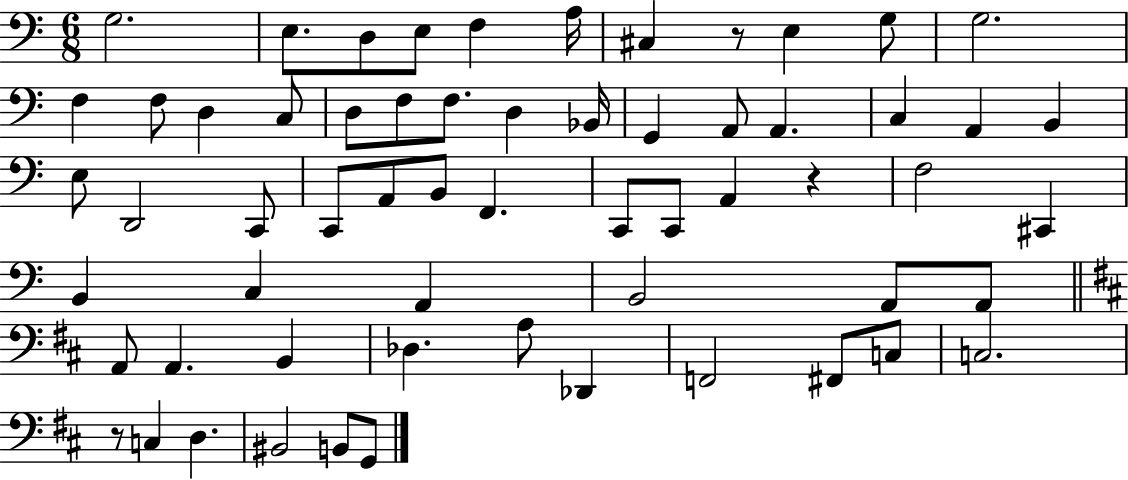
{
  \clef bass
  \numericTimeSignature
  \time 6/8
  \key c \major
  g2. | e8. d8 e8 f4 a16 | cis4 r8 e4 g8 | g2. | \break f4 f8 d4 c8 | d8 f8 f8. d4 bes,16 | g,4 a,8 a,4. | c4 a,4 b,4 | \break e8 d,2 c,8 | c,8 a,8 b,8 f,4. | c,8 c,8 a,4 r4 | f2 cis,4 | \break b,4 c4 a,4 | b,2 a,8 a,8 | \bar "||" \break \key d \major a,8 a,4. b,4 | des4. a8 des,4 | f,2 fis,8 c8 | c2. | \break r8 c4 d4. | bis,2 b,8 g,8 | \bar "|."
}